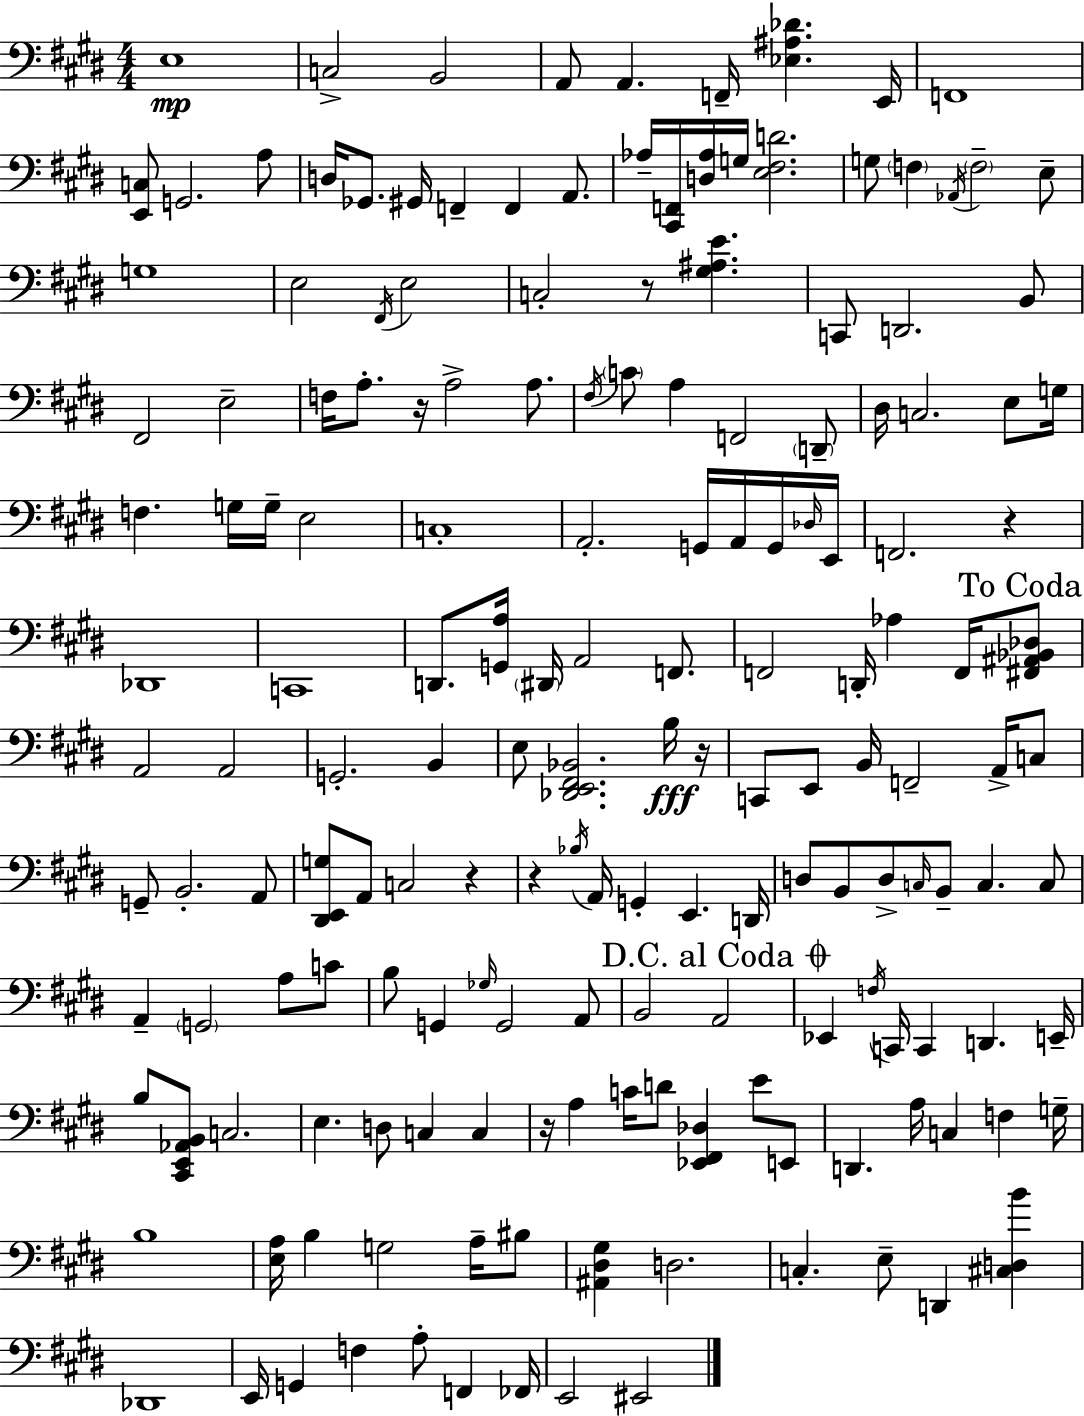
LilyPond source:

{
  \clef bass
  \numericTimeSignature
  \time 4/4
  \key e \major
  e1\mp | c2-> b,2 | a,8 a,4. f,16-- <ees ais des'>4. e,16 | f,1 | \break <e, c>8 g,2. a8 | d16 ges,8. gis,16 f,4-- f,4 a,8. | aes16-- <cis, f,>16 <d aes>16 g16 <e fis d'>2. | g8 \parenthesize f4 \acciaccatura { aes,16 } \parenthesize f2-- e8-- | \break g1 | e2 \acciaccatura { fis,16 } e2 | c2-. r8 <gis ais e'>4. | c,8 d,2. b,8 | \break fis,2 e2-- | f16 a8.-. r16 a2-> a8. | \acciaccatura { fis16 } \parenthesize c'8 a4 f,2 \parenthesize d,8-- | dis16 c2. e8 g16 | \break f4. g16 g16-- e2 | c1-. | a,2.-. g,16 a,16 g,16 \grace { des16 } e,16 | f,2. r4 | \break des,1 | c,1 | d,8. <g, a>16 \parenthesize dis,16 a,2 f,8. | f,2 d,16-. aes4 f,16 <fis, ais, bes, des>8 | \break \once \override Score.RehearsalMark.break-visibility = #begin-of-line-invisible \once \override Score.RehearsalMark.self-alignment-X = #RIGHT \mark "To Coda" a,2 a,2 | g,2.-. b,4 | e8 <des, e, fis, bes,>2. b16\fff r16 | c,8 e,8 b,16 f,2-- a,16-> c8 | \break g,8-- b,2.-. a,8 | <dis, e, g>8 a,8 c2 r4 | r4 \acciaccatura { bes16 } a,16 g,4-. e,4. d,16 | d8 b,8 d8-> \grace { c16 } b,8-- c4. c8 | \break a,4-- \parenthesize g,2 a8 c'8 | b8 g,4 \grace { ges16 } g,2 a,8 | b,2 a,2 | \once \override Score.RehearsalMark.break-visibility = #begin-of-line-invisible \once \override Score.RehearsalMark.self-alignment-X = #RIGHT \mark "D.C. al Coda" <>^\markup { \musicglyph "scripts.coda" } ees,4 \acciaccatura { f16 } c,16 c,4 d,4. e,16-- | \break b8 <cis, e, aes, b,>8 c2. | e4. d8 c4 c4 | r16 a4 c'16 d'8 <ees, fis, des>4 e'8 e,8 | d,4. a16 c4 f4 g16-- | \break b1 | <e a>16 b4 g2 a16-- bis8 | <ais, dis gis>4 d2. | c4.-. e8-- d,4 <cis d b'>4 | \break des,1 | e,16 g,4 f4 a8-. f,4 fes,16 | e,2 eis,2 | \bar "|."
}